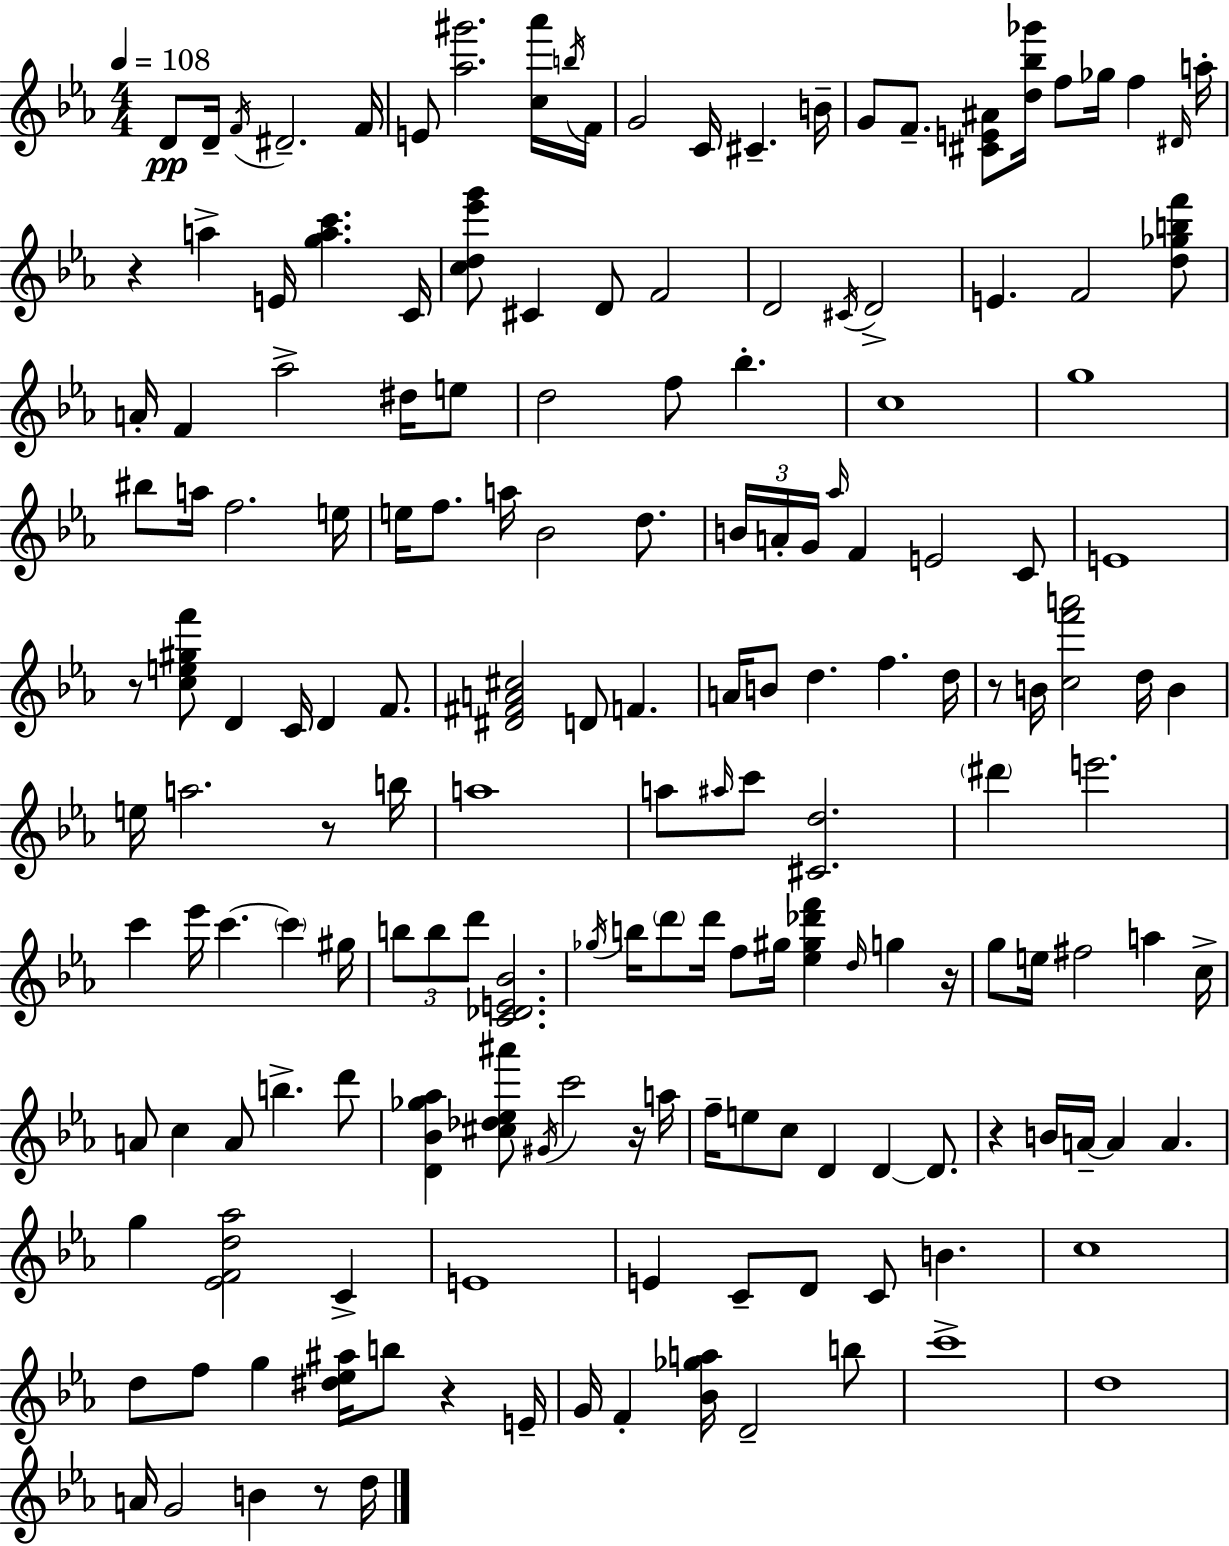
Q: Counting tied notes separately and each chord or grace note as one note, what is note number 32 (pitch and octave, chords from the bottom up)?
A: D4